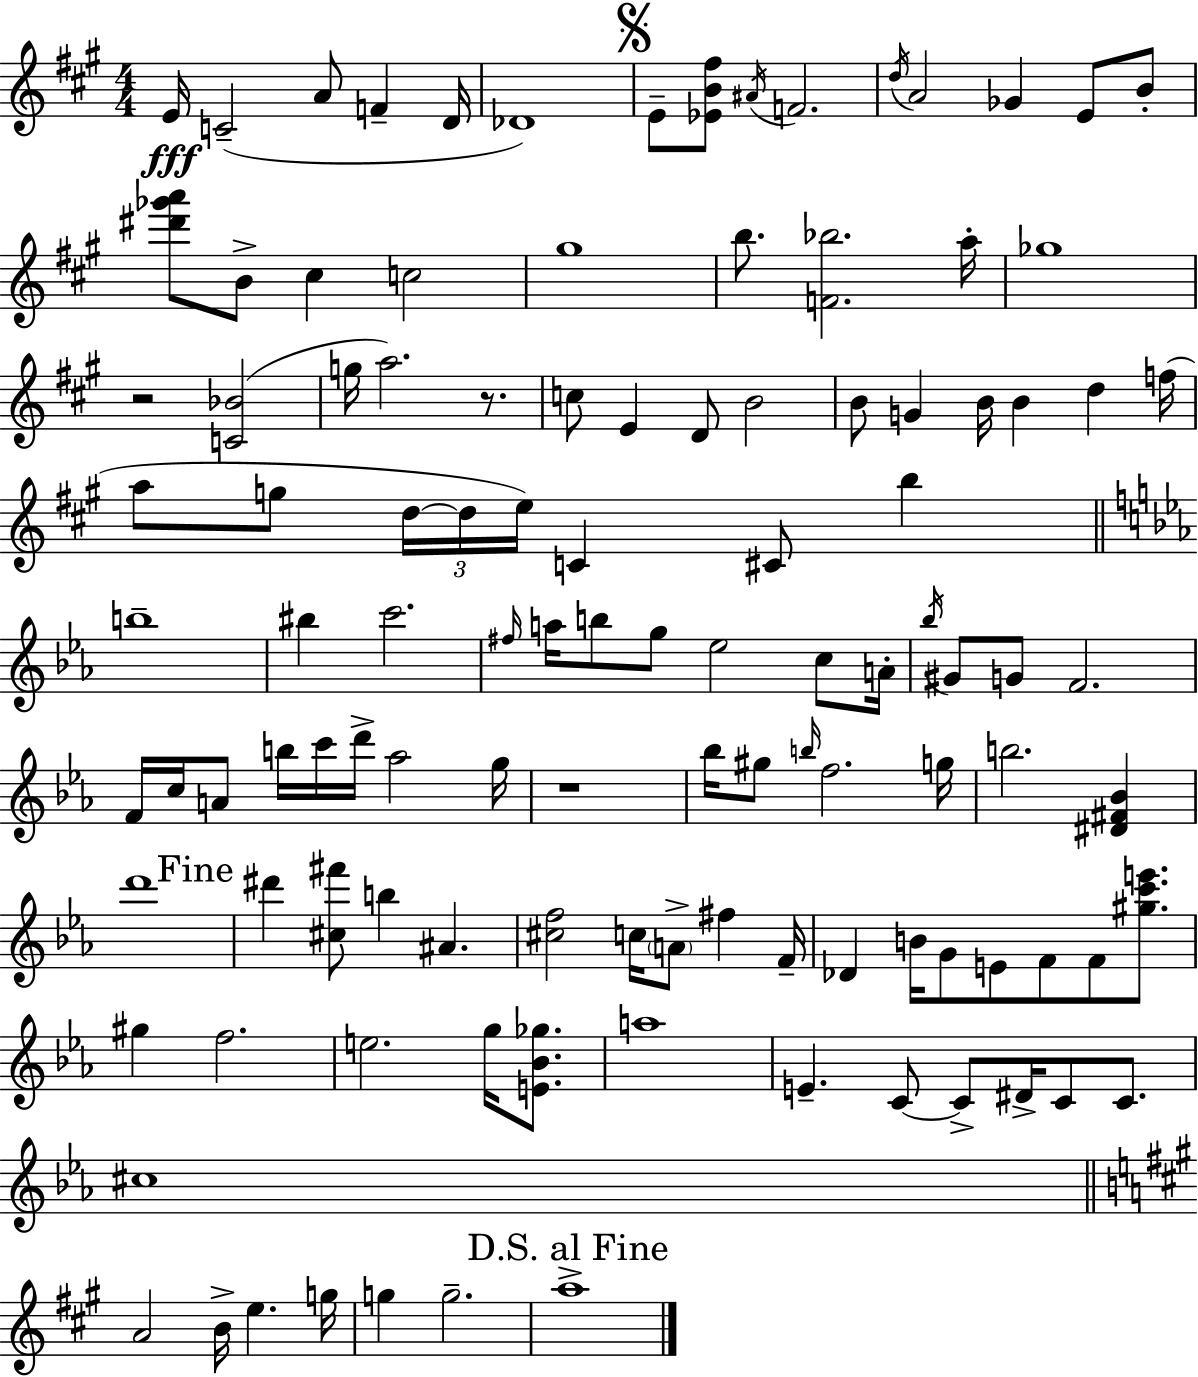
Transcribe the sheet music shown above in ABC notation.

X:1
T:
M:4/4
L:1/8
K:A
!fff!E/2 (!tenuto!=C4 A !tenuto!=F2 D/2 | _D8) !segno!| !tenuto!E [_EBf] {/^A/2} =F6 | {/d/2} A4 _G2 E .B |
[^d'_g'a'] !accent!B c2 =c4 | g8 | b3/2 [=F_b]6 .a/2 | _g8 |
z4 ([=C_B]4 | =g/2 a6) z3/2 | =c E2 D B4 | B =G2 B/2 B2 d2 (=f/2 |
a =g (3d/2- d/2 e/2) =C2 ^C b2 ||
K:Eb
!tenuto!=b8 | ^b2 c'6 | {^f/2} =a/2 =b g e4 c .=A/2 | {/b/2} ^G =G F6 |
F/2 c/2 =A =b/2 c'/2 !accent!d'/2 _a4 g/2 | z8 | b/2 ^g {=b/2} f6 =g/2 | =b6 [^D^F_B]2 |
d'8 "^Fine"| ^d'2 [^c^f'] =b2 ^A3 | [^cf]4 =c/2 !accent!=A ^f2 !tenuto!=F/2 | _D2 =B/2 G =E F F [^gc'=e']3/2 |
^g2 f6 | =e6 g/2 [=EB_g]3/2 | =a8 | !tenuto!=E3 C- !accent!C !accent!^D/2 C C3/2 |
^c8 ||
K:A
A4 !accent!B/2 e3 =g/2 | =g2 !tenuto!=g6 | !accent!a8 "^D.S. al Fine"|]